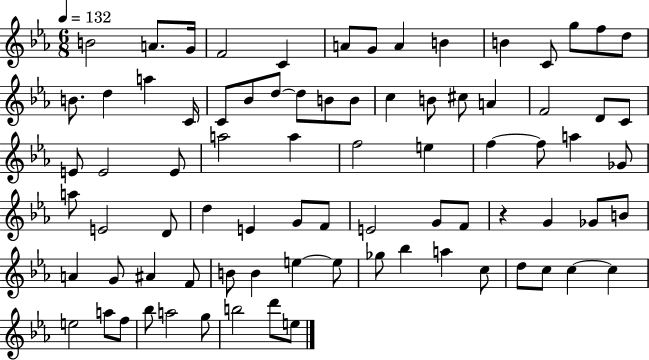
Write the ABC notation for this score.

X:1
T:
M:6/8
L:1/8
Q:1/4=132
K:Eb
=B4 =A3/2 G/2 | F4 C2 | =A G =A2 =B2 | =B2 C g f d |
=B3/2 d2 =a2 C/2 | C B d- d =B =B | c2 =B ^c =A2 | F4 D C |
=E =E4 =E | =a4 =a2 | f4 =e2 | f2- f =a2 _G |
=a =E4 D | d2 =E2 G F | =E4 G F | z2 G2 _G =B |
=A2 G ^A2 F | =B =B2 =e2- =e | _g b2 =a2 c | d c c2- c2 |
=e4 =a f | b =a4 g | =b4 d' =e |]